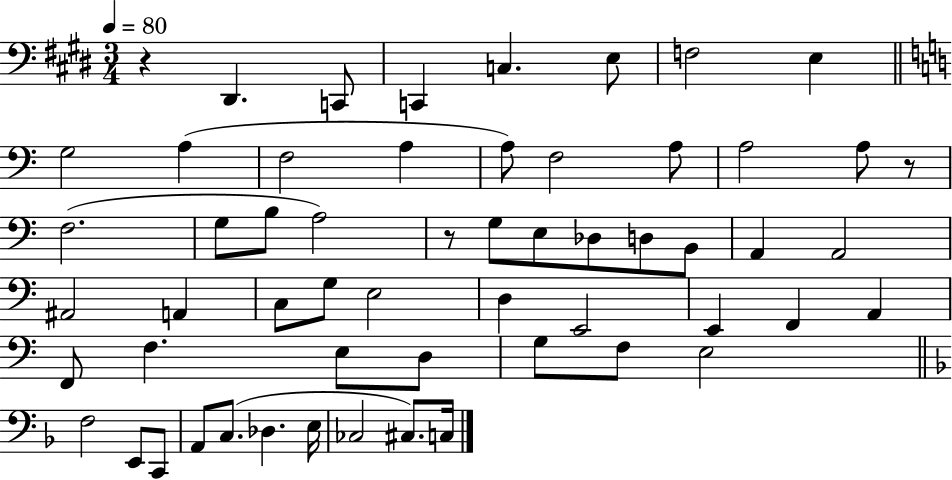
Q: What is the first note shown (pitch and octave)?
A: D#2